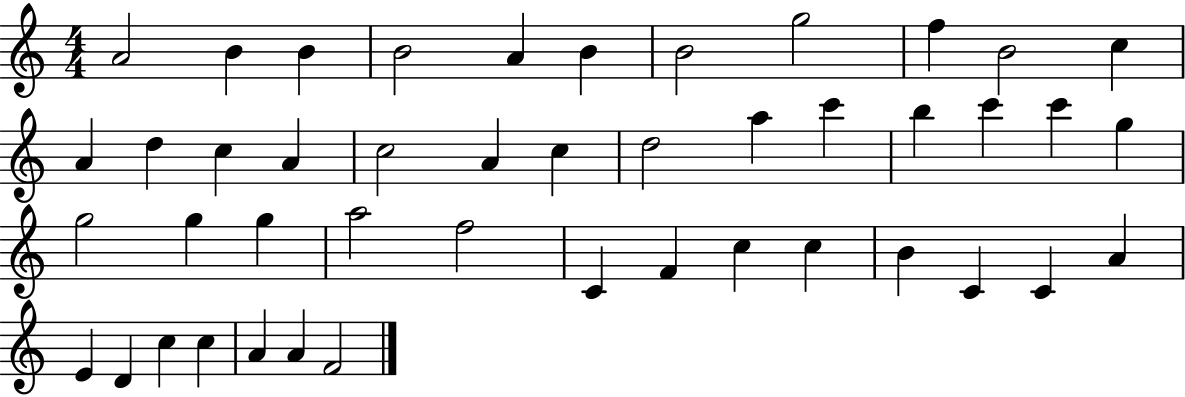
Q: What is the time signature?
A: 4/4